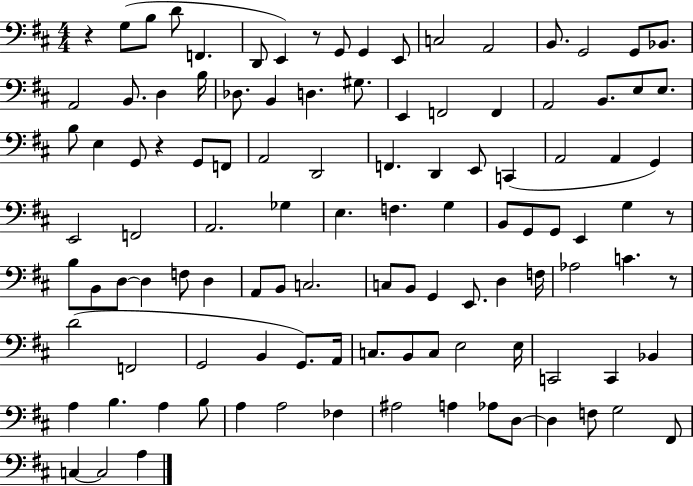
X:1
T:
M:4/4
L:1/8
K:D clef=bass
z2 (G, B, D =F,,3 | D,, E,,2) z G,, G,,2 E,, | =C,4 A,,4 | B,,3/2 G,,4 G,, _B,,3/2 |
A,,4 B,,3/2 D,2 B,/2 | _D,3/2 B,,2 =D,3 ^G,3/2 | E,,2 =F,,4 =F,,2 | A,,4 B,,3/2 E, E,3/2 |
B, E,2 G,, z2 G,, =F,, | A,,4 D,,4 | =F,,3 D,,2 E,, (=C,,2 | A,,4 A,,2 G,,2) |
E,,4 =F,,4 | A,,6 _G,2 | E,3 =F,3 G,2 | B,, G,, G,, E,,2 G,2 z |
B, B,, D,- D,2 =F, D,2 | A,, B,, =C,6 | =C, B,, G,,2 E,,3/2 D,2 =F,/2 | _A,4 =C3 z |
(D4 =F,,4 | G,,4 B,,2 G,,3/2) A,,/2 | =C,3/2 B,, =C, E,4 E,/2 | =C,,4 =C,,2 _B,,2 |
A,2 B,3 A,2 B, | A,2 A,4 _F,2 | ^A,4 =A,2 _A, D,- | D,2 =F, G,4 ^F,, |
=C,2- =C,4 A,2 |]